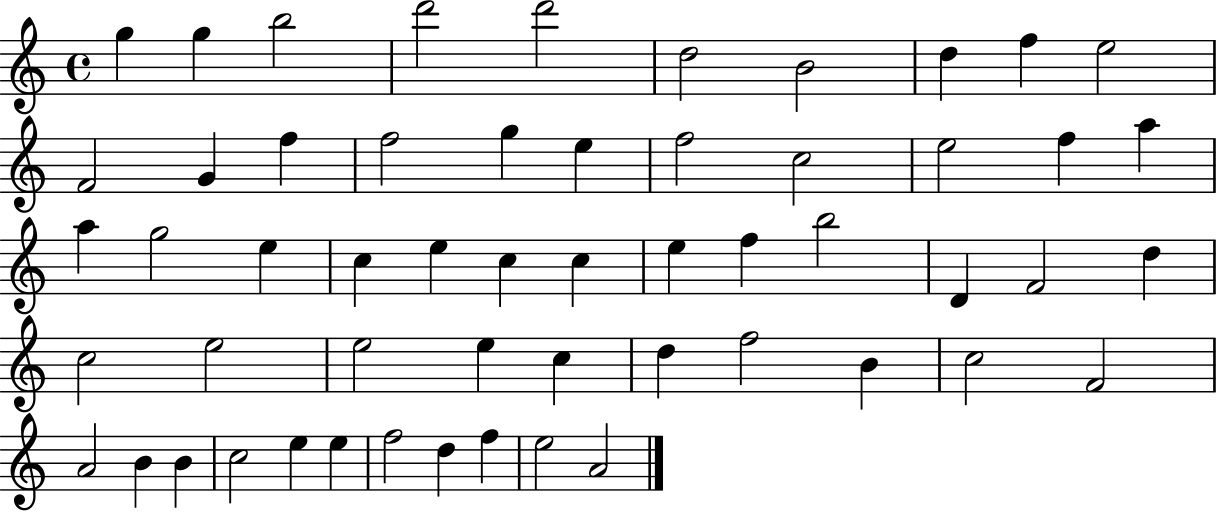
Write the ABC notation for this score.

X:1
T:
M:C
L:1/8
K:C
g2 g2 b4 | d'4 d'4 | d4 B4 | d2 f2 e4 |
F4 G2 f2 | f4 g2 e2 | f4 c4 | e4 f2 a2 |
a2 g4 e2 | c2 e2 c2 c2 | e2 f2 b4 | D2 F4 d2 |
c4 e4 | e4 e2 c2 | d2 f4 B2 | c4 F4 |
A4 B2 B2 | c4 e2 e2 | f4 d2 f2 | e4 A4 |]